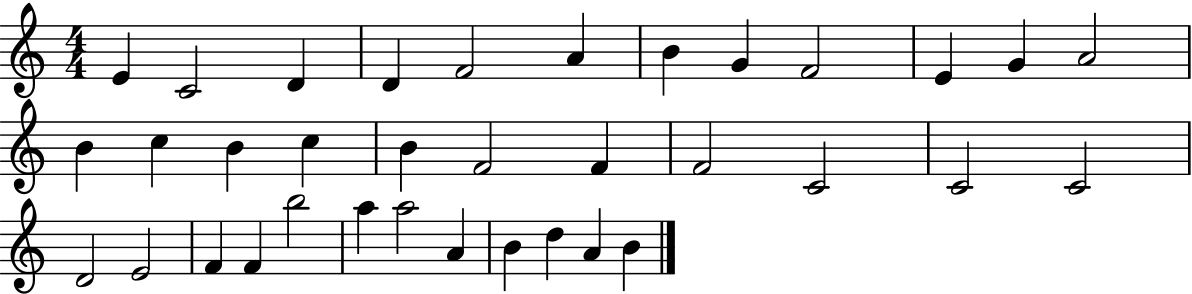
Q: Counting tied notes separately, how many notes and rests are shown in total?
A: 35